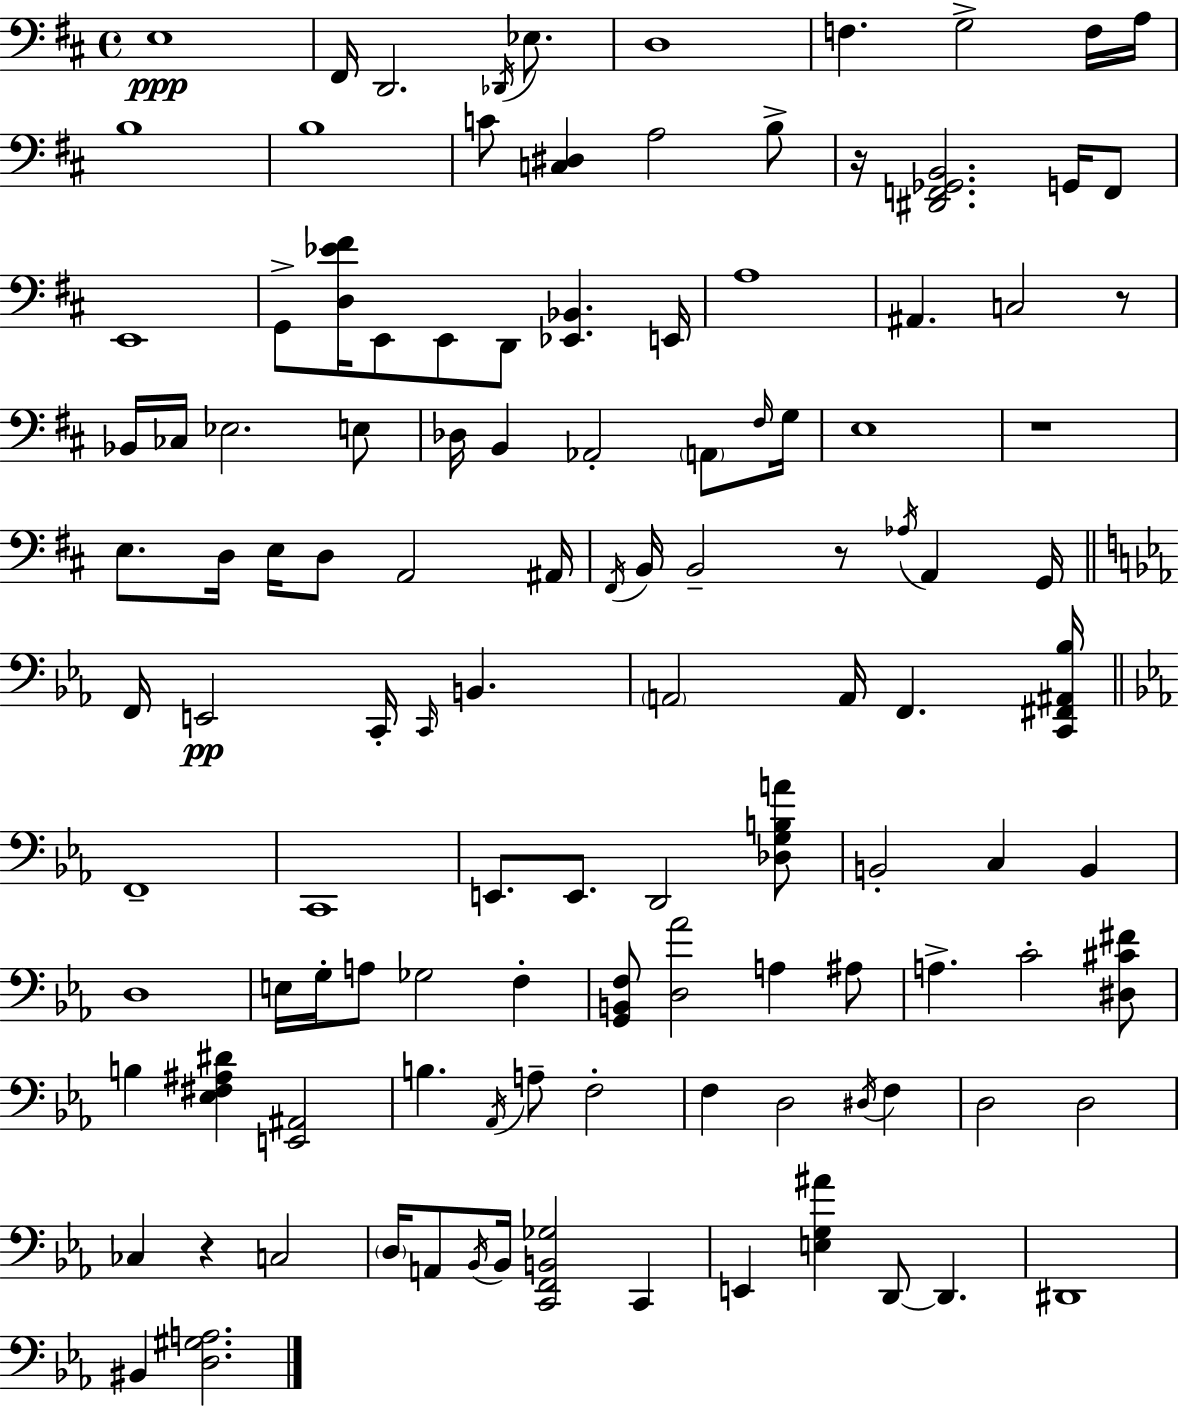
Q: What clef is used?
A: bass